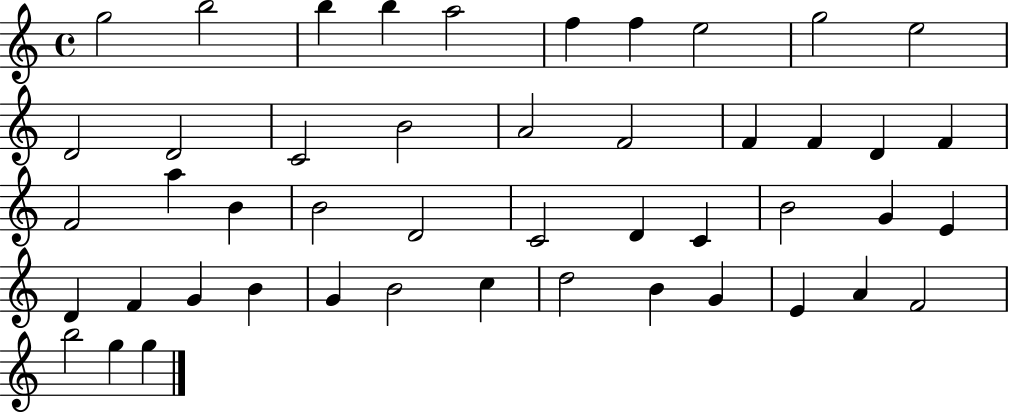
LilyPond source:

{
  \clef treble
  \time 4/4
  \defaultTimeSignature
  \key c \major
  g''2 b''2 | b''4 b''4 a''2 | f''4 f''4 e''2 | g''2 e''2 | \break d'2 d'2 | c'2 b'2 | a'2 f'2 | f'4 f'4 d'4 f'4 | \break f'2 a''4 b'4 | b'2 d'2 | c'2 d'4 c'4 | b'2 g'4 e'4 | \break d'4 f'4 g'4 b'4 | g'4 b'2 c''4 | d''2 b'4 g'4 | e'4 a'4 f'2 | \break b''2 g''4 g''4 | \bar "|."
}